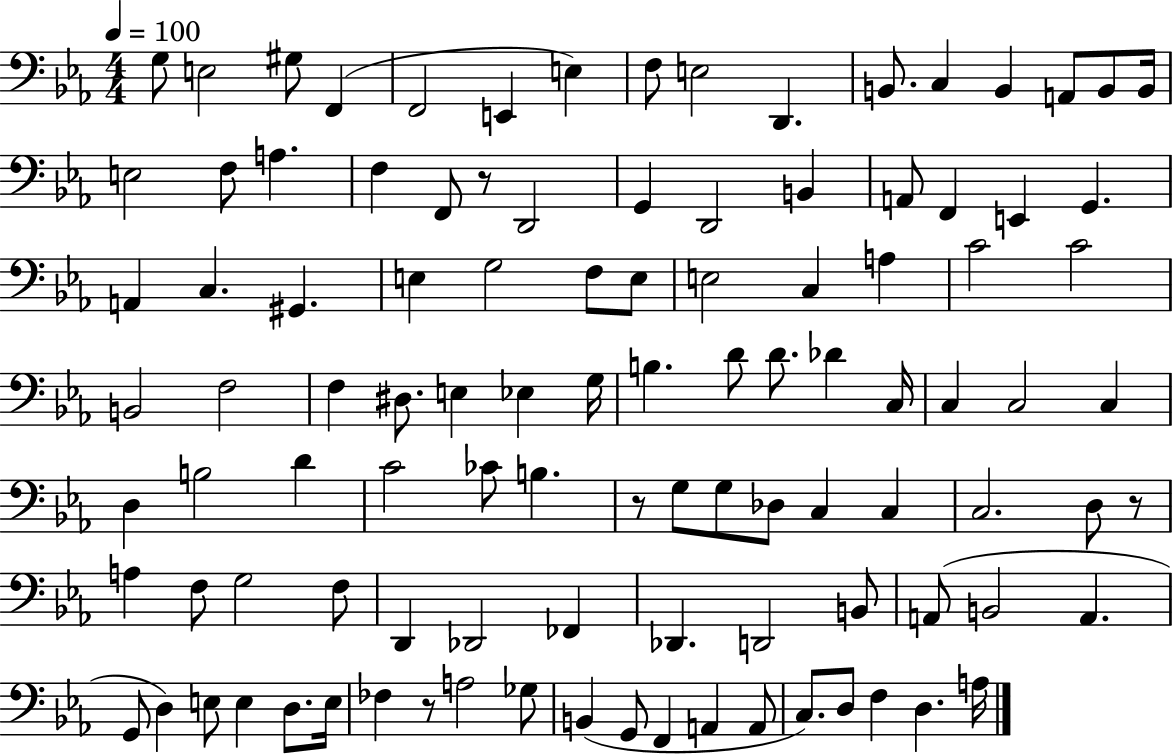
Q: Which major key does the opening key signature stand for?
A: Eb major